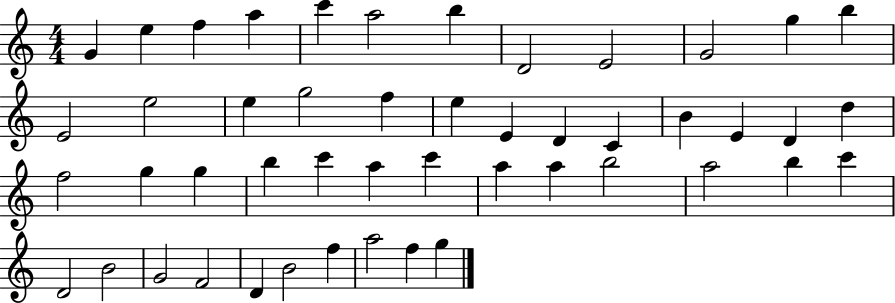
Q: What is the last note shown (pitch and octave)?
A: G5